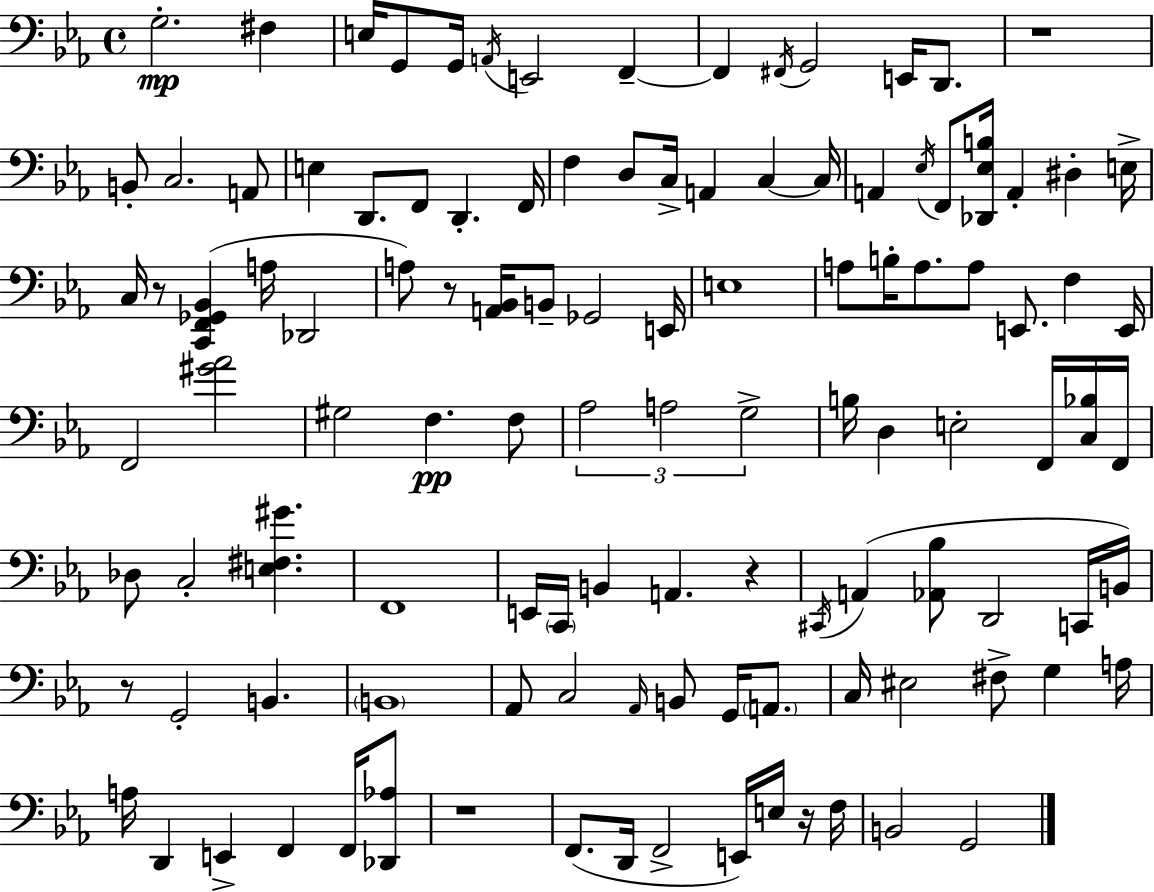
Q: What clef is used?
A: bass